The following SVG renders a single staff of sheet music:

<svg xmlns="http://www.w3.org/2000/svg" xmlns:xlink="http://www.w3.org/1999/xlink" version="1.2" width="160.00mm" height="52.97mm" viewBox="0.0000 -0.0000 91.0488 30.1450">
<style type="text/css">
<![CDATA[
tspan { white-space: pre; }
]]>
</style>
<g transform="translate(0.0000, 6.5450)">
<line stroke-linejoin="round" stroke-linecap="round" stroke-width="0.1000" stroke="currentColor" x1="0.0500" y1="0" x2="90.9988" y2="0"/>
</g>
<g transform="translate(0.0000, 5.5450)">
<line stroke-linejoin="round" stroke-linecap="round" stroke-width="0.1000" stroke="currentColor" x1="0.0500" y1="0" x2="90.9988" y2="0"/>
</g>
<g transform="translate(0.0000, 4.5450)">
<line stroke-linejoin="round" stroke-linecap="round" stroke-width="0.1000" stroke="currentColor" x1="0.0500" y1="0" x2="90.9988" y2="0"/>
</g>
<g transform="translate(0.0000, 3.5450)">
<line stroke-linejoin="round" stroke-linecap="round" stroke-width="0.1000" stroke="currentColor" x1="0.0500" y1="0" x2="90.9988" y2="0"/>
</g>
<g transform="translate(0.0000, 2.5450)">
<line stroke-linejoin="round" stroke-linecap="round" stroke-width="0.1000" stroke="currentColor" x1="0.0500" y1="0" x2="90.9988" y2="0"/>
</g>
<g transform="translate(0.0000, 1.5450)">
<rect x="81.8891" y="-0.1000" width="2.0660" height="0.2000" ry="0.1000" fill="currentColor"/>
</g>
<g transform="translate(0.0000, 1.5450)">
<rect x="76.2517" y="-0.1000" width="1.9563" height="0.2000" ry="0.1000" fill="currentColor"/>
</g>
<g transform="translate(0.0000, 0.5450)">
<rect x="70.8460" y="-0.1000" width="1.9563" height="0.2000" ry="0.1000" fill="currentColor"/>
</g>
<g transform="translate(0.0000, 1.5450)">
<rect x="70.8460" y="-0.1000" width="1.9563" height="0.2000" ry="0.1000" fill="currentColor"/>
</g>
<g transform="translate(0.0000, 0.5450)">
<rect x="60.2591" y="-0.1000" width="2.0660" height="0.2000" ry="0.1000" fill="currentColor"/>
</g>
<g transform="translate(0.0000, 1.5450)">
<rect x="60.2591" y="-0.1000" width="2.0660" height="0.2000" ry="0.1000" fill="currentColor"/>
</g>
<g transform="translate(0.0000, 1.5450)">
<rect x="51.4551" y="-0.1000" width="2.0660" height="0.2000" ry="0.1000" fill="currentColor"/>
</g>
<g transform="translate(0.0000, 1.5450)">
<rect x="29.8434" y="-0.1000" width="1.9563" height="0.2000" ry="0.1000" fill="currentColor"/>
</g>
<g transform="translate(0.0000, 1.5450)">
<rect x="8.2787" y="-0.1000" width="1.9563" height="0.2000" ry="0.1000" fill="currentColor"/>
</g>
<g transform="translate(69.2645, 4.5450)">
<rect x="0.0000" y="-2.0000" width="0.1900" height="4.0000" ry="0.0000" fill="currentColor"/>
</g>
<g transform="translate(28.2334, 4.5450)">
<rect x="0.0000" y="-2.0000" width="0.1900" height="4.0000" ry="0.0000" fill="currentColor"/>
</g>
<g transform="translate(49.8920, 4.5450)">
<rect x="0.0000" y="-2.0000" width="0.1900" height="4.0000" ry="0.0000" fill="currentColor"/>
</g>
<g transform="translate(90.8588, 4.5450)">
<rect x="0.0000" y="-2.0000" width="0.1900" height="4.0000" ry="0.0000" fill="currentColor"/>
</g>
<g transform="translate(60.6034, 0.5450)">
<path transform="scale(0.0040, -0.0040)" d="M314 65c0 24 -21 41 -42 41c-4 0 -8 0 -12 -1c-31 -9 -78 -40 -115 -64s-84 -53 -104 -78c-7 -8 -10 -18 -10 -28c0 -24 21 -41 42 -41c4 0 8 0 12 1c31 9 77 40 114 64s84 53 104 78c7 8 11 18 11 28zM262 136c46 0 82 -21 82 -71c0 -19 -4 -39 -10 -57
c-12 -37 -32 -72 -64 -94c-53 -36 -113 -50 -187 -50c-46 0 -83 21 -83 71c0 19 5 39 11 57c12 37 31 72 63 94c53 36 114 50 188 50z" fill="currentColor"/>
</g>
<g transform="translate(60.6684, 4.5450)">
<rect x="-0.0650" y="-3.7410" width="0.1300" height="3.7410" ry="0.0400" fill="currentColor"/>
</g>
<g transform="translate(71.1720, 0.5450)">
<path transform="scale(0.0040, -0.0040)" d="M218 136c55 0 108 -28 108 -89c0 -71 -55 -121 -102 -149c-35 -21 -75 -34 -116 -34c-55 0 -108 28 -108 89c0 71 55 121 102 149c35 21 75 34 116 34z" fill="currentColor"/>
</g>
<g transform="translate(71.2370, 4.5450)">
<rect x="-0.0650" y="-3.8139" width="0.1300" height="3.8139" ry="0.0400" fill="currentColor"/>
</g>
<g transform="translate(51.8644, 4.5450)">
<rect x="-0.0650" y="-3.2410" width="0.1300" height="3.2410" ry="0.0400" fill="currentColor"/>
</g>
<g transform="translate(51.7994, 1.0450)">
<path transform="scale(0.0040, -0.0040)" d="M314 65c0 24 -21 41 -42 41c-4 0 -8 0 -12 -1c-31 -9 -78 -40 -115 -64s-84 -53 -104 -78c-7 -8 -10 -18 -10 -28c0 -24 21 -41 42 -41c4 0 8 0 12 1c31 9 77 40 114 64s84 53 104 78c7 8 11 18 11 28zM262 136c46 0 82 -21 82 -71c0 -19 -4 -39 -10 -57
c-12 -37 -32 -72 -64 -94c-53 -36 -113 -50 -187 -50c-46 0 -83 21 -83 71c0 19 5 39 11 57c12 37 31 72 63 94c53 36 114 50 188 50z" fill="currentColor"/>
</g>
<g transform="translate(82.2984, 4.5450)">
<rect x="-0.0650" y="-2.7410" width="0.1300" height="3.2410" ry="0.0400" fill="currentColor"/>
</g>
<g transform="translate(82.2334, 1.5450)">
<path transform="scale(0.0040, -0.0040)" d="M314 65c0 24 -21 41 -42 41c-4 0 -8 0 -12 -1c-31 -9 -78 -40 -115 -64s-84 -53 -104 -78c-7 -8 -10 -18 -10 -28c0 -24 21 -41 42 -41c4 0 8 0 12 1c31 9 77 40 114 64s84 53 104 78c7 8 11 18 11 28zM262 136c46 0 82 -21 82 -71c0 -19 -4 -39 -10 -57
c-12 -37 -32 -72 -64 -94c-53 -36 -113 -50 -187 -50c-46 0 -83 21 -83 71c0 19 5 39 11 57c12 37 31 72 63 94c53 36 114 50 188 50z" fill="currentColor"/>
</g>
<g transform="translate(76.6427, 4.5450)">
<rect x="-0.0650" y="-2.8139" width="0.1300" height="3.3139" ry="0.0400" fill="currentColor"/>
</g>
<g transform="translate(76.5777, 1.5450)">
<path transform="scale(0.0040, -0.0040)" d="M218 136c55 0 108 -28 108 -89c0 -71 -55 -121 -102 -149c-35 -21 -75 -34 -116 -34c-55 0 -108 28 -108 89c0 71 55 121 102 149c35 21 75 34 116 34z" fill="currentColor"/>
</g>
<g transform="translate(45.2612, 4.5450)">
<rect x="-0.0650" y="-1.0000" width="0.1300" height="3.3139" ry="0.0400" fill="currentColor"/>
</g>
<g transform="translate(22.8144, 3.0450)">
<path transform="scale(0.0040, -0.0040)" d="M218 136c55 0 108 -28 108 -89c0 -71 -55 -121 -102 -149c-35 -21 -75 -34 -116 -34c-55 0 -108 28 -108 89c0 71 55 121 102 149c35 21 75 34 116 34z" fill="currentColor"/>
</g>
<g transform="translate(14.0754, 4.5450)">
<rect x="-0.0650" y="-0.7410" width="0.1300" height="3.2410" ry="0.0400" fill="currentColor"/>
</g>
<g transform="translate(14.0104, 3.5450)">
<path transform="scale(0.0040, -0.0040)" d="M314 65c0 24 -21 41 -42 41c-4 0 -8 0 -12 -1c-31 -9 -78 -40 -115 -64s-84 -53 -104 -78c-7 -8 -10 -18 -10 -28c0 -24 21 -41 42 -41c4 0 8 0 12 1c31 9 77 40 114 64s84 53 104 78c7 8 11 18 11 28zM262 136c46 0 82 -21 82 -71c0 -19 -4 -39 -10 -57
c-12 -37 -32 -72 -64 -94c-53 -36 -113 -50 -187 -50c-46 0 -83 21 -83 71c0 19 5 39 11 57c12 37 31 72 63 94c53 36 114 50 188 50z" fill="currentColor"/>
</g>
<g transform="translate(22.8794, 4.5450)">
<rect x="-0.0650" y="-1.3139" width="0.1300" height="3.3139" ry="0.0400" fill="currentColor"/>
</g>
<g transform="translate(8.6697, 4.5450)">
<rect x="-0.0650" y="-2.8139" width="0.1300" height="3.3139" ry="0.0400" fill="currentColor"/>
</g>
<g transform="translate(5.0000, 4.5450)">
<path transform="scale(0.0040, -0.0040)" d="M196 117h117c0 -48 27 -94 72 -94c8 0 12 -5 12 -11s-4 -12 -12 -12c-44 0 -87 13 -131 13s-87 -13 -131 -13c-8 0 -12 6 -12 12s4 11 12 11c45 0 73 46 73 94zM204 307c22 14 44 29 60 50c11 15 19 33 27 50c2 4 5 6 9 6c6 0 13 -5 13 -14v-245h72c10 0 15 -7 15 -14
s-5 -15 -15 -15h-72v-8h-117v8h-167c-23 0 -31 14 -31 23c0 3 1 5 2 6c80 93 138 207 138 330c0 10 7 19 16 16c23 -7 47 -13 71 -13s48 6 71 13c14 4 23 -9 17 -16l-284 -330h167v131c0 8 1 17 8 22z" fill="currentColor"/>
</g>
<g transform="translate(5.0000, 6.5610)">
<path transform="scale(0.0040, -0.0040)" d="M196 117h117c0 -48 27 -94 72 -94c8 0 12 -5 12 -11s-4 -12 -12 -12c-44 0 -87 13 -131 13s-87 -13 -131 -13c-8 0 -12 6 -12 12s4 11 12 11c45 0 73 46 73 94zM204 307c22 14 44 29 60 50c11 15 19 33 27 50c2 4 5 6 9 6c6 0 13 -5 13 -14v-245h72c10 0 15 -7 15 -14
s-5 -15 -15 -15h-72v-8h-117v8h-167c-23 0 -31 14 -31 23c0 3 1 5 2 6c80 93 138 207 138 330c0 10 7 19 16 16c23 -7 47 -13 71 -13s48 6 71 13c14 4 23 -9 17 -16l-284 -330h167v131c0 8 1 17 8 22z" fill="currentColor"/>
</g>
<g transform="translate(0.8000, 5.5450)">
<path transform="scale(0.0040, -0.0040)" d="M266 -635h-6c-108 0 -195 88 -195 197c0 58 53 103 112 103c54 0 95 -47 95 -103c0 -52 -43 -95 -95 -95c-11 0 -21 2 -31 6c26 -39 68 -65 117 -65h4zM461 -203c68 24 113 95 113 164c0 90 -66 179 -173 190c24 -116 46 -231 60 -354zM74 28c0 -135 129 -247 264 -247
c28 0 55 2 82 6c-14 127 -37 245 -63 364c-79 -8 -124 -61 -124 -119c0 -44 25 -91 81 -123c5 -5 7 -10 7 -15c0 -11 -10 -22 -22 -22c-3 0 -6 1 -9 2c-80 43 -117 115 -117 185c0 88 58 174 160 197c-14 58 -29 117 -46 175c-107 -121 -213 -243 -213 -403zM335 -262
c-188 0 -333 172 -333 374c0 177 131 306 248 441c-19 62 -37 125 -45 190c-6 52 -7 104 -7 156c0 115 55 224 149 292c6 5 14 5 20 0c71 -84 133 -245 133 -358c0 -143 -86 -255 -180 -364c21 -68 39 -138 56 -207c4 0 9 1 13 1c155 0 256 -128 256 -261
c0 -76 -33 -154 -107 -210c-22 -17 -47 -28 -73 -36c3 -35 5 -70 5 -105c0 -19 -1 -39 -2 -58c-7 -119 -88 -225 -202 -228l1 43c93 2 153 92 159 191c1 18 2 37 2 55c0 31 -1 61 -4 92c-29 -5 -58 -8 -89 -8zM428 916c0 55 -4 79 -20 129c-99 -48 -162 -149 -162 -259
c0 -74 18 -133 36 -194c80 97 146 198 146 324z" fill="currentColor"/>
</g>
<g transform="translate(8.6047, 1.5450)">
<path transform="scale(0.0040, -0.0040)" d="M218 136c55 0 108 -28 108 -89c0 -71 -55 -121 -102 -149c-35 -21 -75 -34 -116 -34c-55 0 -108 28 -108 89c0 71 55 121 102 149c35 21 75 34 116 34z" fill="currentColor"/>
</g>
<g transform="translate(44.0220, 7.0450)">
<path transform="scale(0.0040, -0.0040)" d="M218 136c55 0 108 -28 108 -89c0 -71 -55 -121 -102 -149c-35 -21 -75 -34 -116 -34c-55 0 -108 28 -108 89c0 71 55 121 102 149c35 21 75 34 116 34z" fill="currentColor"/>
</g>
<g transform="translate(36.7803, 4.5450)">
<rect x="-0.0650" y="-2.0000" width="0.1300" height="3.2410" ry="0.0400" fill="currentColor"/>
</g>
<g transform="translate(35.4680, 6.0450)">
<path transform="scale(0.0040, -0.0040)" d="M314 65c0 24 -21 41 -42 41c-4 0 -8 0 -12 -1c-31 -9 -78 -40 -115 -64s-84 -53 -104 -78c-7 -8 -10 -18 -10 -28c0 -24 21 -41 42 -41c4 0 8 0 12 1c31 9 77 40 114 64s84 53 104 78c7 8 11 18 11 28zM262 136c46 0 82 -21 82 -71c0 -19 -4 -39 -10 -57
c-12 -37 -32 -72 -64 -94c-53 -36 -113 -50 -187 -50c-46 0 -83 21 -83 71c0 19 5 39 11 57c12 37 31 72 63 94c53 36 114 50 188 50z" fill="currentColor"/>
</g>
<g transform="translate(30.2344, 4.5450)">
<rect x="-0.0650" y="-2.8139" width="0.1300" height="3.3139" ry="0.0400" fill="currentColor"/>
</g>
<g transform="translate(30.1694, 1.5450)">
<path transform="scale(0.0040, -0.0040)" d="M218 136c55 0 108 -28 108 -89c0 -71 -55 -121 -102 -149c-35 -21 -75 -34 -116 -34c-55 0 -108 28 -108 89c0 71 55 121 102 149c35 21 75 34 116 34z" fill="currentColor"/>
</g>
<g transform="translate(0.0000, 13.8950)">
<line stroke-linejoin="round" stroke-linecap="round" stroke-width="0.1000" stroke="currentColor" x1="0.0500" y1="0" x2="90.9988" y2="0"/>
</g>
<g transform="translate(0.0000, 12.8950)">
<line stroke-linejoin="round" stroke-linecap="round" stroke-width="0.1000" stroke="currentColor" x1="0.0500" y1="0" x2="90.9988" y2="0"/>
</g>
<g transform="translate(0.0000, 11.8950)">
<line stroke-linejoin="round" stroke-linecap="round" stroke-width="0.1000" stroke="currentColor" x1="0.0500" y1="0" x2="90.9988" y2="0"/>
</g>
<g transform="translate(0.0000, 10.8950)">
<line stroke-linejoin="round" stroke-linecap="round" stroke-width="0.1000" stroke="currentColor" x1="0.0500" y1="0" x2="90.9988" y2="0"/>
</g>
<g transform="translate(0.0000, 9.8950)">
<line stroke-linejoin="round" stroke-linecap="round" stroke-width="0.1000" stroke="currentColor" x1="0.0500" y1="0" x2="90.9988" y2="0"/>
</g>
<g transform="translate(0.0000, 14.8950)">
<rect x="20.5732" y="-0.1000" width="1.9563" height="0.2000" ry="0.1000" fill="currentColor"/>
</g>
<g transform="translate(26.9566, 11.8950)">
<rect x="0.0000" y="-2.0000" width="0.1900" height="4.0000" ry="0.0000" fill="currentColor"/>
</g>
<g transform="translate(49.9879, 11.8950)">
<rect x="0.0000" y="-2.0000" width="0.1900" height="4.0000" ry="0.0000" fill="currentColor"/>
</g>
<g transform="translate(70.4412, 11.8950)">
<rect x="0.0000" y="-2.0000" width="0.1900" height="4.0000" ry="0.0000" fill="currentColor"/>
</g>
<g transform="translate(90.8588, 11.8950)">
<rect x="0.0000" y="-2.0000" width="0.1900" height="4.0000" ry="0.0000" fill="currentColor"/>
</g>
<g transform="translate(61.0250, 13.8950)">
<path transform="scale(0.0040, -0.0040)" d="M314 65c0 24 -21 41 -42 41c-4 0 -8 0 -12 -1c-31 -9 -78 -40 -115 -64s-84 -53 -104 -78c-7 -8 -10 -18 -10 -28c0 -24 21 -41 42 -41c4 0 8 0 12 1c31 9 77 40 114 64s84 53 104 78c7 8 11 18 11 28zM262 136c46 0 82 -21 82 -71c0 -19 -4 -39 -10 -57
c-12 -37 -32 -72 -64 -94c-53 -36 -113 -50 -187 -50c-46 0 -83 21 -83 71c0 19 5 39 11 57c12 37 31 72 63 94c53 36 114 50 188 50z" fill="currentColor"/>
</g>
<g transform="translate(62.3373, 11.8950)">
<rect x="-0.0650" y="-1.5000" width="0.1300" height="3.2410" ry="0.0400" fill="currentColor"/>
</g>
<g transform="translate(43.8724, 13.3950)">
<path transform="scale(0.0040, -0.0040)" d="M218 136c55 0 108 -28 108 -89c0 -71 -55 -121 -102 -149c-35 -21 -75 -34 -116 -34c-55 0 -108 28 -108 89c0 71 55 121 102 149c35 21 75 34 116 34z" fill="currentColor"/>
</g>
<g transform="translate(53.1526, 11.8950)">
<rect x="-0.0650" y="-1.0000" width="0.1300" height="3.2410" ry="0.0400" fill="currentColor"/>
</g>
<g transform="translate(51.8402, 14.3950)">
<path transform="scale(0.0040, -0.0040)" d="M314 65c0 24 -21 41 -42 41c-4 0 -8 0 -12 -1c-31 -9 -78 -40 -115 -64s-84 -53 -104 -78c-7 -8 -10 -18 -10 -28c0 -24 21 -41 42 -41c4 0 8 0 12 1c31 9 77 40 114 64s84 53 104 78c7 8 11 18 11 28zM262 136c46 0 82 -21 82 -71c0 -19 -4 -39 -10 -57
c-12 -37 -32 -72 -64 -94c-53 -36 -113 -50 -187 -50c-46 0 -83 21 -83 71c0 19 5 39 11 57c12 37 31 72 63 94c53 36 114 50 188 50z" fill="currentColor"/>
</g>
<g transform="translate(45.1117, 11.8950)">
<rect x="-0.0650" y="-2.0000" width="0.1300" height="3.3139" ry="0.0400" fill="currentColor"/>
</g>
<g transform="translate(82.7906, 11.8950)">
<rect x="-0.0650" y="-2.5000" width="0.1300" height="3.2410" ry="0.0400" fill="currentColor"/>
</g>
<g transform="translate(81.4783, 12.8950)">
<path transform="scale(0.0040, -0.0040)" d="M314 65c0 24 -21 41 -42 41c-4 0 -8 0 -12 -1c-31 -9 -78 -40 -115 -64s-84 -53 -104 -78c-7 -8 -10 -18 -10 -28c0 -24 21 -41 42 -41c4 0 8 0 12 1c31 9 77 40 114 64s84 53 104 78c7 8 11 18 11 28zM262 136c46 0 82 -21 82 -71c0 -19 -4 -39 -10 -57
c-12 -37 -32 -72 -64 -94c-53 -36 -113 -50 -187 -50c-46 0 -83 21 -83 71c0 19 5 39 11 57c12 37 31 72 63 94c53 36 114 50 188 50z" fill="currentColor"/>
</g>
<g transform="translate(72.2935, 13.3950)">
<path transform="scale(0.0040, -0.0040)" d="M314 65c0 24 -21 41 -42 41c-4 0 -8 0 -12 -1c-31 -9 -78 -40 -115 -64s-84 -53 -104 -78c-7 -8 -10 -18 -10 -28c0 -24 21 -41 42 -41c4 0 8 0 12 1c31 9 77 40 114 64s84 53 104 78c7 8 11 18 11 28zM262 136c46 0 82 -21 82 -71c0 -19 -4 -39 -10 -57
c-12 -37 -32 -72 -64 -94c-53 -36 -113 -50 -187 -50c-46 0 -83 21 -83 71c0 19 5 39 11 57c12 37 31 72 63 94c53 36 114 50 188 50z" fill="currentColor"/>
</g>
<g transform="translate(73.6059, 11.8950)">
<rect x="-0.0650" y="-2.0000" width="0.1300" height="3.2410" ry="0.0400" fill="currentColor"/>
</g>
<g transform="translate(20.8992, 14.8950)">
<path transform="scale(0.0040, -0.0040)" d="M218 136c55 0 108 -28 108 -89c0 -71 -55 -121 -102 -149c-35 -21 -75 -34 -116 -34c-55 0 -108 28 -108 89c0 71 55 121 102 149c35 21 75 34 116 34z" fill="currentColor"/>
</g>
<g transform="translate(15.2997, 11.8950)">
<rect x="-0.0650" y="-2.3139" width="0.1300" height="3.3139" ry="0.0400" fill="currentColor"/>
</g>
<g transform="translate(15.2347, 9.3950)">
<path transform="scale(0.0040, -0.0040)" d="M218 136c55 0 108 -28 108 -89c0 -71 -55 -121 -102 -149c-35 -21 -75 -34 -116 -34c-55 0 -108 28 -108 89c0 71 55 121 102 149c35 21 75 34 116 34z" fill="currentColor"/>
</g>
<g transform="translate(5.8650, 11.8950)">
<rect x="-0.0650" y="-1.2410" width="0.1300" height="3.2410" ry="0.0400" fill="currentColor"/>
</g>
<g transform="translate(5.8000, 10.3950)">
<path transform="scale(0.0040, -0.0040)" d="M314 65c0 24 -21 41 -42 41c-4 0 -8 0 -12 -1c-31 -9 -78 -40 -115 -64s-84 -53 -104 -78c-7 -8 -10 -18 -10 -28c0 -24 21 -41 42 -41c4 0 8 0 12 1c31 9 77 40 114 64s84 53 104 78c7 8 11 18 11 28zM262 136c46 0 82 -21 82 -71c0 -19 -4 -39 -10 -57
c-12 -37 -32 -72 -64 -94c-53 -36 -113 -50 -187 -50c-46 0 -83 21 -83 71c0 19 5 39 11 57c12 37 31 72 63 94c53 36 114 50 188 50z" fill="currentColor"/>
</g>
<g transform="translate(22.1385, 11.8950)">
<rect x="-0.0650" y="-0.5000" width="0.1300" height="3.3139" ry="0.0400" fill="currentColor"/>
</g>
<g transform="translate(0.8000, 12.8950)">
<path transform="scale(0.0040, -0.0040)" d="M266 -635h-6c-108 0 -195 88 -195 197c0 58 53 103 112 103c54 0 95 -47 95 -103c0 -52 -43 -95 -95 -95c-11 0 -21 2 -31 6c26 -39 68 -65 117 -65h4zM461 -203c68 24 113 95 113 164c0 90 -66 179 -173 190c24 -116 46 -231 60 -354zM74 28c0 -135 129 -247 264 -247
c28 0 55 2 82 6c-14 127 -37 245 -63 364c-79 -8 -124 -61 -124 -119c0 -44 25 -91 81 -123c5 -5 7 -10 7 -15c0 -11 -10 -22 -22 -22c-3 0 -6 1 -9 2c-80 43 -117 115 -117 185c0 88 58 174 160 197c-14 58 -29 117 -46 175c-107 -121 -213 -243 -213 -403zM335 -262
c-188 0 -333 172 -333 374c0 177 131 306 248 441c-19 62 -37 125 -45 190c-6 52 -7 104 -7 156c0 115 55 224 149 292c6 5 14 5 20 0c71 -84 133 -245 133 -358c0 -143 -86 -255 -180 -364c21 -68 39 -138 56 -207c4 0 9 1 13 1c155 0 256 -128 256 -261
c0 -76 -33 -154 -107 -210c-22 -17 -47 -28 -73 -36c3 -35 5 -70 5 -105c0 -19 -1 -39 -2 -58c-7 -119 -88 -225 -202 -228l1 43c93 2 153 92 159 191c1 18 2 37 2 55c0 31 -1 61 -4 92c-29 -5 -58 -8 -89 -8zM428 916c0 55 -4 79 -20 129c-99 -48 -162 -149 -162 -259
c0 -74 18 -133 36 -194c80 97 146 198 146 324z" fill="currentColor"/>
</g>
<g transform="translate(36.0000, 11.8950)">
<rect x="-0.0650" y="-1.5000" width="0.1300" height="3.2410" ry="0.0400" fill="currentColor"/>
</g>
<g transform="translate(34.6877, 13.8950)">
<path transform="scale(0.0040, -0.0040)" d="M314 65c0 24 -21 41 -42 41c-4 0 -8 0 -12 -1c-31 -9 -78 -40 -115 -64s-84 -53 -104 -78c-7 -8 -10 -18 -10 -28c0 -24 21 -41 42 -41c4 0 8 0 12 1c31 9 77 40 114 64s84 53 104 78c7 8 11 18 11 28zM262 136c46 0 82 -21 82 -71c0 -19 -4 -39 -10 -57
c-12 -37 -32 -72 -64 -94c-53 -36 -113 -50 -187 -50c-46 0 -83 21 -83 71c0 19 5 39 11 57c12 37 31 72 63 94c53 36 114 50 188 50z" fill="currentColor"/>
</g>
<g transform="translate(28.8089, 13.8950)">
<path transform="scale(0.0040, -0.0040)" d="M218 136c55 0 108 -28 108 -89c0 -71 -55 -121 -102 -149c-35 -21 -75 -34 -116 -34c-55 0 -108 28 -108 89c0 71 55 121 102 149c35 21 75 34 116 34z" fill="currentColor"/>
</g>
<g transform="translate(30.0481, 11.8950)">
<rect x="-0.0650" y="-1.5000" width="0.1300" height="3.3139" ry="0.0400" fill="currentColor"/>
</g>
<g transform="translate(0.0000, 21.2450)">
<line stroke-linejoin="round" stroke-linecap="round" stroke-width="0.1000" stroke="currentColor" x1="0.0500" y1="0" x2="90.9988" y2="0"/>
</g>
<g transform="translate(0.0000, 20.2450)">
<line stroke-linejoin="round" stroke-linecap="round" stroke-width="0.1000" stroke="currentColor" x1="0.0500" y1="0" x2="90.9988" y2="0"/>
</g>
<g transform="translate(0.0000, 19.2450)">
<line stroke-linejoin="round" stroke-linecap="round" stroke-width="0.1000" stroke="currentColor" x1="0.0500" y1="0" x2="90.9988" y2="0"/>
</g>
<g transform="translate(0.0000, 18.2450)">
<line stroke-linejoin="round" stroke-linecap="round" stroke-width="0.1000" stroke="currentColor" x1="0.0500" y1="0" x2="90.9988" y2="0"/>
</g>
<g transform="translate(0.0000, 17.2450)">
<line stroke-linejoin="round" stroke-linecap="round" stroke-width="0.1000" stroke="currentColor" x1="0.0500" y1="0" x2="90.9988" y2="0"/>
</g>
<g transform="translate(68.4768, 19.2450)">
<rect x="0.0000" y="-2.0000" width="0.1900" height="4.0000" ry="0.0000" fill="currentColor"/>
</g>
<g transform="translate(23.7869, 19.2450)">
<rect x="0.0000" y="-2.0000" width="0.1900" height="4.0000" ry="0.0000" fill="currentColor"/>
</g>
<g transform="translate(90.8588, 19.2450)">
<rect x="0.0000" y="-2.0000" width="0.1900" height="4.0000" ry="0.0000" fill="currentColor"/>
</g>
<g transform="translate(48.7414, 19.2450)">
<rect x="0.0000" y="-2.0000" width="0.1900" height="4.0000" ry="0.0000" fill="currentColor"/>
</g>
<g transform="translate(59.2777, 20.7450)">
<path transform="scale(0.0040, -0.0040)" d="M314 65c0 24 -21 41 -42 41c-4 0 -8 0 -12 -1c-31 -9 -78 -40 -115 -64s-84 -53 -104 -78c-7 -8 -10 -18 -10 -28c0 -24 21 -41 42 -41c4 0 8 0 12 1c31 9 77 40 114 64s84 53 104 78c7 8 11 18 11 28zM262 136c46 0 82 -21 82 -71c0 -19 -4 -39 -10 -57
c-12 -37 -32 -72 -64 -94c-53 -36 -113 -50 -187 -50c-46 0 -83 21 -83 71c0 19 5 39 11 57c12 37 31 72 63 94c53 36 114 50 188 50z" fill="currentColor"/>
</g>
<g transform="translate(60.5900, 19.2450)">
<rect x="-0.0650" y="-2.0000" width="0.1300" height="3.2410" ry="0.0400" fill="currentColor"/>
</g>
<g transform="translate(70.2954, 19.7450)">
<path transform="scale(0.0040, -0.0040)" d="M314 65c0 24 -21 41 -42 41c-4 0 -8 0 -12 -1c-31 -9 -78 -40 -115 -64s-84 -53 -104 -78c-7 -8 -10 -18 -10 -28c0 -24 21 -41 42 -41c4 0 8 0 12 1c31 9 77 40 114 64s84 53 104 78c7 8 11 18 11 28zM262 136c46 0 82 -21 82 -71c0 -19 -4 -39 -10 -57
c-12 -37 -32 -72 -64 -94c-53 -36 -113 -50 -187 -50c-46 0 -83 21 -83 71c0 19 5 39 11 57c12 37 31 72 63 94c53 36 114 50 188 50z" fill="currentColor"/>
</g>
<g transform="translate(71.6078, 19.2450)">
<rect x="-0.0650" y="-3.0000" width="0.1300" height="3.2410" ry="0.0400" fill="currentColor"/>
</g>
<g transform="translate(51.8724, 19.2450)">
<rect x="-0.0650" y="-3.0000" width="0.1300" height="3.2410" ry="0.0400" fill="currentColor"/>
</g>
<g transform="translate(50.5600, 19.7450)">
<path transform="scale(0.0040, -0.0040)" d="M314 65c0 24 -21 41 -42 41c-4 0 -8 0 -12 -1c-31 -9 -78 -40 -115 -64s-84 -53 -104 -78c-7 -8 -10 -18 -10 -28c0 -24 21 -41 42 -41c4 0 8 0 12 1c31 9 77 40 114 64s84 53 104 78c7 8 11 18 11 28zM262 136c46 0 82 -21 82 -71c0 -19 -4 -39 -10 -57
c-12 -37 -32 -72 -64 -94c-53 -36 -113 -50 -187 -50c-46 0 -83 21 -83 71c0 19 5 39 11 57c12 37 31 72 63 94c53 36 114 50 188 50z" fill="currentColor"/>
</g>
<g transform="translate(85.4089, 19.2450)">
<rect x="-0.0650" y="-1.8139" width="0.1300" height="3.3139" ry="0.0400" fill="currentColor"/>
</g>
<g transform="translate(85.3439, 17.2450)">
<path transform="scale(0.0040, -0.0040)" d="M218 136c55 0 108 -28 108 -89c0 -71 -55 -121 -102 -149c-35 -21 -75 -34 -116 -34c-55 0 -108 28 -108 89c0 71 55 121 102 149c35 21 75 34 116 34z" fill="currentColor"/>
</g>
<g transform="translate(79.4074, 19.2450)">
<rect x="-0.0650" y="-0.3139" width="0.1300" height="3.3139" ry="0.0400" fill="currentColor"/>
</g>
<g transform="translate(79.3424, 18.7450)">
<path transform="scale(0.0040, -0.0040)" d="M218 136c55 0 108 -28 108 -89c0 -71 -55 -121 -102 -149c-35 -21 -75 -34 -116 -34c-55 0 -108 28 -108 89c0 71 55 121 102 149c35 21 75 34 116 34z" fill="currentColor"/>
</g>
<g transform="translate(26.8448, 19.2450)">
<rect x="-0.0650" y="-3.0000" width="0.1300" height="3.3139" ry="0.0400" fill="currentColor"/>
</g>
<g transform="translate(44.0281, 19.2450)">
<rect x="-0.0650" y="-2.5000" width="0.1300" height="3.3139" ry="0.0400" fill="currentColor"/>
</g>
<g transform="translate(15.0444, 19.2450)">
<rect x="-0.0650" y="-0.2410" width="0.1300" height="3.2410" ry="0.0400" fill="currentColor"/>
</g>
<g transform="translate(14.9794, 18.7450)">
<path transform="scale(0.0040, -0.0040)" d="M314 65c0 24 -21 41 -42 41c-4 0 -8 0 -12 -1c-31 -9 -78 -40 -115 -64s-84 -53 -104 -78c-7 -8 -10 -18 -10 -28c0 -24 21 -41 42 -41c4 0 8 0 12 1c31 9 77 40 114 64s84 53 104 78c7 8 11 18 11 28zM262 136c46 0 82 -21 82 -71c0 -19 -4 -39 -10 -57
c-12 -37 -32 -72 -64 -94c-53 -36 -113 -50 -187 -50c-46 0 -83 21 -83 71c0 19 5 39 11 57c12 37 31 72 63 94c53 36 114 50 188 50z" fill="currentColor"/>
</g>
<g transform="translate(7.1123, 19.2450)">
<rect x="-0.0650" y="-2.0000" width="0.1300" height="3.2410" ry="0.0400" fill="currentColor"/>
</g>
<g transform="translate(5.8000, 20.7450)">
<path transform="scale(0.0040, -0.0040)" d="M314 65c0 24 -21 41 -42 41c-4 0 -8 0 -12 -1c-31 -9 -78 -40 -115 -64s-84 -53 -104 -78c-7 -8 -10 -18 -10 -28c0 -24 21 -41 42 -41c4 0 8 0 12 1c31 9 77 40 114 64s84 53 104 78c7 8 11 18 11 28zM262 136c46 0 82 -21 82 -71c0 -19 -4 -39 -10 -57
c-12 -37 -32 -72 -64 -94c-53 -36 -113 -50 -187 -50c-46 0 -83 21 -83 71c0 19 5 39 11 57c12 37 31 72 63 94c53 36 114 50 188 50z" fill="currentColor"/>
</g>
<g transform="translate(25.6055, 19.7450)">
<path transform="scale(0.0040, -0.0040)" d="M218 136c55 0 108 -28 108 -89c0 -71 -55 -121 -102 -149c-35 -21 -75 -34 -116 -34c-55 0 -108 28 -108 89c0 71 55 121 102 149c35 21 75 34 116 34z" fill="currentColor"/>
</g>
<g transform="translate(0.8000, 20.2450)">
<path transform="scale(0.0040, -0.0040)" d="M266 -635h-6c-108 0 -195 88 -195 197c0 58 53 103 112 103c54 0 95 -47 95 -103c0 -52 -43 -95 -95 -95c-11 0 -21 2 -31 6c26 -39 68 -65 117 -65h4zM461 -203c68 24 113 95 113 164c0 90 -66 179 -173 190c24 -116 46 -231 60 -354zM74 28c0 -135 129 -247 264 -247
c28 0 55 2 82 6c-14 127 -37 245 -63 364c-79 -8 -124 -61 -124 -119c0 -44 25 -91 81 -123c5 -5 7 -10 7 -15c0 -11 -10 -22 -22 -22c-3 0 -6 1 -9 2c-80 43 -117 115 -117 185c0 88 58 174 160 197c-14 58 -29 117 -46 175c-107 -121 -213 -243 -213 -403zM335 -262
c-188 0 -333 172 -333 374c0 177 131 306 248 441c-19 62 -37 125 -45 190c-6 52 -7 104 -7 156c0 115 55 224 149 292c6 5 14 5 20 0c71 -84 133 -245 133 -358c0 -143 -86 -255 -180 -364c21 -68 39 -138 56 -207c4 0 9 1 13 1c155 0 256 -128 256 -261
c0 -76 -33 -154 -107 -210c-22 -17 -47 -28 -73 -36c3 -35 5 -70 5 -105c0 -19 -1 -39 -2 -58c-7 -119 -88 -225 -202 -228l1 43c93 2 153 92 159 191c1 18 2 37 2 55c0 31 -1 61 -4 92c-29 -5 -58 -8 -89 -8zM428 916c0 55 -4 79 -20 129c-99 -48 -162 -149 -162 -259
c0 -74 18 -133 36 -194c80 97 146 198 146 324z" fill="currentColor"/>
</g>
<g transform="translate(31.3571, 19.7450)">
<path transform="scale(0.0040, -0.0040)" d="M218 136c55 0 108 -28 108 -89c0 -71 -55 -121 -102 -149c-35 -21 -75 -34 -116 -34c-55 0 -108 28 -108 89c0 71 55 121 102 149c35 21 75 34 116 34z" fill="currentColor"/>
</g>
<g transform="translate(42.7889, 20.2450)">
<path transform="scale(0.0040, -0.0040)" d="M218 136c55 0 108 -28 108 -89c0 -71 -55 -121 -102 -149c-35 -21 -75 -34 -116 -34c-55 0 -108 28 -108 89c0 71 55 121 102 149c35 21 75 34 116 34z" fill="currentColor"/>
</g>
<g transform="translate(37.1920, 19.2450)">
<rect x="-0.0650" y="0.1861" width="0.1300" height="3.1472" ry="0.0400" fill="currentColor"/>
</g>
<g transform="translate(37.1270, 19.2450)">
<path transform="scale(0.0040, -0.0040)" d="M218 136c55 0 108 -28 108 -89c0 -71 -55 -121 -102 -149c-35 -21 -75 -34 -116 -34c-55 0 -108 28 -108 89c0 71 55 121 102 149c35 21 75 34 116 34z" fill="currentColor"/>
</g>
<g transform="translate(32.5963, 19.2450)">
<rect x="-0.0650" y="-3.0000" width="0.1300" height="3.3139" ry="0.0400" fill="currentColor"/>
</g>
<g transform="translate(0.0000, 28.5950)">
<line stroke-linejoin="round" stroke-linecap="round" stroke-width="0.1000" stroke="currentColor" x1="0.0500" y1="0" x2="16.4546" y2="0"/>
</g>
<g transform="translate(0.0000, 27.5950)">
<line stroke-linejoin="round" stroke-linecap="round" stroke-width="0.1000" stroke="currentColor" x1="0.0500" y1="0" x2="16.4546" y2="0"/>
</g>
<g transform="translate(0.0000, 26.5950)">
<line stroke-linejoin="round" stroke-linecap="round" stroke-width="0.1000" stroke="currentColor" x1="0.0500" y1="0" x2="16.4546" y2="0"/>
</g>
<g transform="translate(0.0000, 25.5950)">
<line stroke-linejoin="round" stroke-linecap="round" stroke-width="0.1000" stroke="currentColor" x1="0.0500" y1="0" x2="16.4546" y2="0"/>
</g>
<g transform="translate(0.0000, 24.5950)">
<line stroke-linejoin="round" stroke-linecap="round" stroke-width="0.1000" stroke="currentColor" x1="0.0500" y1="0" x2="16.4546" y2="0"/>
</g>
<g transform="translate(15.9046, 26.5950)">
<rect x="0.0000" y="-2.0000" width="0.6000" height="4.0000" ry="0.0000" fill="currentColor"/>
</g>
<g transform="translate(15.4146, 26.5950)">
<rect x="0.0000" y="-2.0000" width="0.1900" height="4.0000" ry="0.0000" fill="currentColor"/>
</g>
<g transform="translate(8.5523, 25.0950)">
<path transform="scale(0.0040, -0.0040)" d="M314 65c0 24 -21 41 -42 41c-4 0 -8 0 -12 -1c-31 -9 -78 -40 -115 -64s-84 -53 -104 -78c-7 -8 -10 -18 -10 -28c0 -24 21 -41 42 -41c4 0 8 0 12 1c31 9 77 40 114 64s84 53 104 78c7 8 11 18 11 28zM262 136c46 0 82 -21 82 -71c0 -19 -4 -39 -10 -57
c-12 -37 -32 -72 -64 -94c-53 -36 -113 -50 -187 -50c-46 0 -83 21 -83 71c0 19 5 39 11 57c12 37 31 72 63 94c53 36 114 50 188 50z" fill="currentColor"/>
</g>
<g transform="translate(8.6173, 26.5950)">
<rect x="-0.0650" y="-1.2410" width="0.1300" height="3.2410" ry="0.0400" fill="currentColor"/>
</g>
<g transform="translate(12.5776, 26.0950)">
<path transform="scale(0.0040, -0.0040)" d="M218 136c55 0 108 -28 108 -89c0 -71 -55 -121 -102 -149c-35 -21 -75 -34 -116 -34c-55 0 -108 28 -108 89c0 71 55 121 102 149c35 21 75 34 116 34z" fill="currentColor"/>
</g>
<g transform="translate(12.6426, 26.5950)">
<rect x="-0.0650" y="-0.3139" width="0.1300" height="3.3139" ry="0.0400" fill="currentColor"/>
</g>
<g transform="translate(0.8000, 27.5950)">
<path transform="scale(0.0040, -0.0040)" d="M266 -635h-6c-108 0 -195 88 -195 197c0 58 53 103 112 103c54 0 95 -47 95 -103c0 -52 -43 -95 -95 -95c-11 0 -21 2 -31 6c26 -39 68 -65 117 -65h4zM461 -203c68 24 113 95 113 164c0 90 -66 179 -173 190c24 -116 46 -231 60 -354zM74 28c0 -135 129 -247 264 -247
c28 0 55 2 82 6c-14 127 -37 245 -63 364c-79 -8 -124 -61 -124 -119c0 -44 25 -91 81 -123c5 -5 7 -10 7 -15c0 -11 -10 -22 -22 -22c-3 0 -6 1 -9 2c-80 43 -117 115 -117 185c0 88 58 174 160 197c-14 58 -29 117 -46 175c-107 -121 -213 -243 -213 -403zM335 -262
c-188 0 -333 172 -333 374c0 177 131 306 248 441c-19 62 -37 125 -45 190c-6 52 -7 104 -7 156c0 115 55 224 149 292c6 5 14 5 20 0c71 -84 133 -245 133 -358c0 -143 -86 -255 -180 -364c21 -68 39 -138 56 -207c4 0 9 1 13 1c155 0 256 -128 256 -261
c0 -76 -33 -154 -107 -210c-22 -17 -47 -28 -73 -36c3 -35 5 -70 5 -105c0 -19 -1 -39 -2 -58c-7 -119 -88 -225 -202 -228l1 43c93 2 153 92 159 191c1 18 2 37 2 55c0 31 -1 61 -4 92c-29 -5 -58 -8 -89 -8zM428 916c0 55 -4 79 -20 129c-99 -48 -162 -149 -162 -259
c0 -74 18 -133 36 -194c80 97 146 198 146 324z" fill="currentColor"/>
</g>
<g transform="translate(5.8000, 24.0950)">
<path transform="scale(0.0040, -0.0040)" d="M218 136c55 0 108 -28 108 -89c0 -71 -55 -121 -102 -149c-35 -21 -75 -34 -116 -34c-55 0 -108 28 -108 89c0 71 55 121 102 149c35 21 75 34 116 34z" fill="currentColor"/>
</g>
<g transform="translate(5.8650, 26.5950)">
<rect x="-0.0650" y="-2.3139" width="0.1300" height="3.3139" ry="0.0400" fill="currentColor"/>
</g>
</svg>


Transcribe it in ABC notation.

X:1
T:
M:4/4
L:1/8
K:C
a2 d4 e2 | a2 F4 D2 | b4 c'4 | c'2 a2 a4 |
e4 g2 C2 | E2 E4 F2 | D4 E4 | F4 G4 |
F4 c4 | A2 A2 B2 G2 | A4 F4 | A4 c2 f2 |
g2 e4 c2 |]